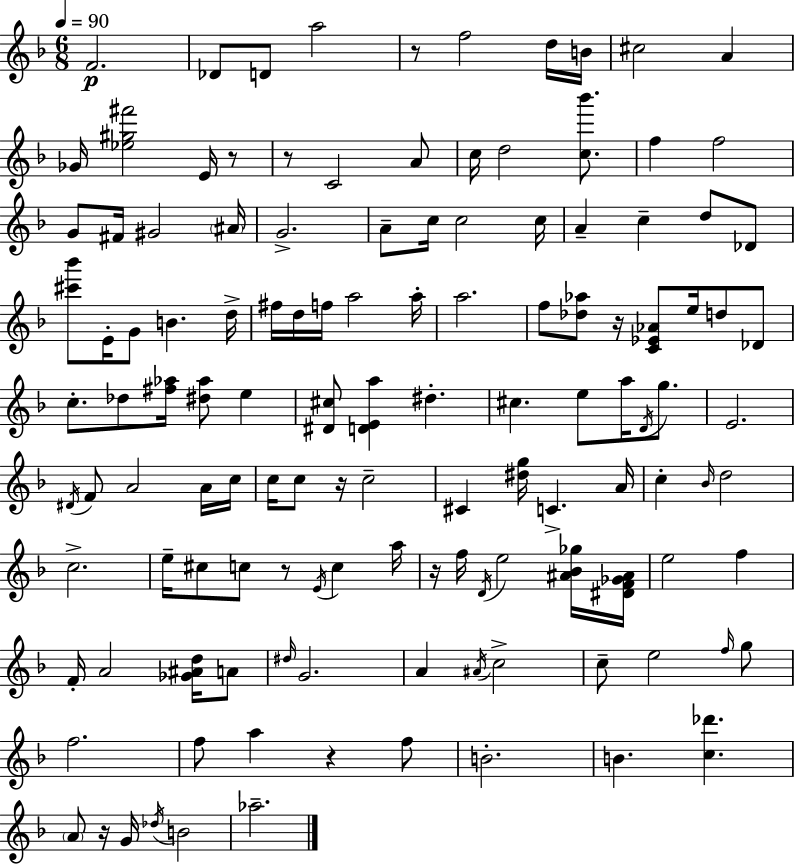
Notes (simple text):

F4/h. Db4/e D4/e A5/h R/e F5/h D5/s B4/s C#5/h A4/q Gb4/s [Eb5,G#5,F#6]/h E4/s R/e R/e C4/h A4/e C5/s D5/h [C5,Bb6]/e. F5/q F5/h G4/e F#4/s G#4/h A#4/s G4/h. A4/e C5/s C5/h C5/s A4/q C5/q D5/e Db4/e [C#6,Bb6]/e E4/s G4/e B4/q. D5/s F#5/s D5/s F5/s A5/h A5/s A5/h. F5/e [Db5,Ab5]/e R/s [C4,Eb4,Ab4]/e E5/s D5/e Db4/e C5/e. Db5/e [F#5,Ab5]/s [D#5,Ab5]/e E5/q [D#4,C#5]/e [D4,E4,A5]/q D#5/q. C#5/q. E5/e A5/s {D4/s} G5/e. E4/h. {D#4/s} F4/e A4/h A4/s C5/s C5/s C5/e R/s C5/h C#4/q [D#5,G5]/s C4/q. A4/s C5/q {Bb4/s} D5/h C5/h. E5/s C#5/e C5/e R/e {E4/s} C5/q A5/s R/s F5/s {D4/s} E5/h [A#4,Bb4,Gb5]/s [D#4,F4,Gb4,A#4]/s E5/h F5/q F4/s A4/h [Gb4,A#4,D5]/s A4/e {D#5/s} G4/h. A4/q {A#4/s} C5/h C5/e E5/h {F5/s} G5/e F5/h. F5/e A5/q R/q F5/e B4/h. B4/q. [C5,Db6]/q. A4/e R/s G4/s {Db5/s} B4/h Ab5/h.